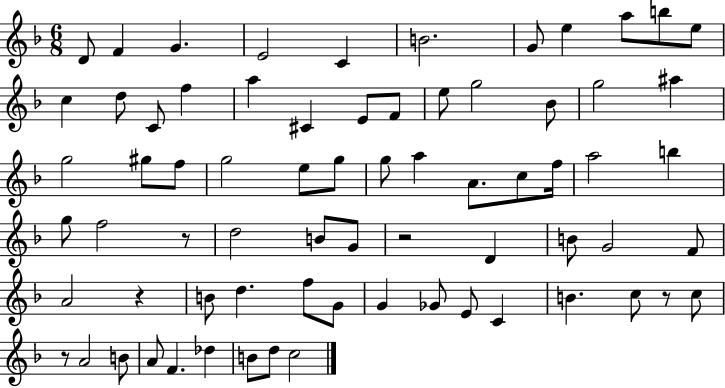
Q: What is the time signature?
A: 6/8